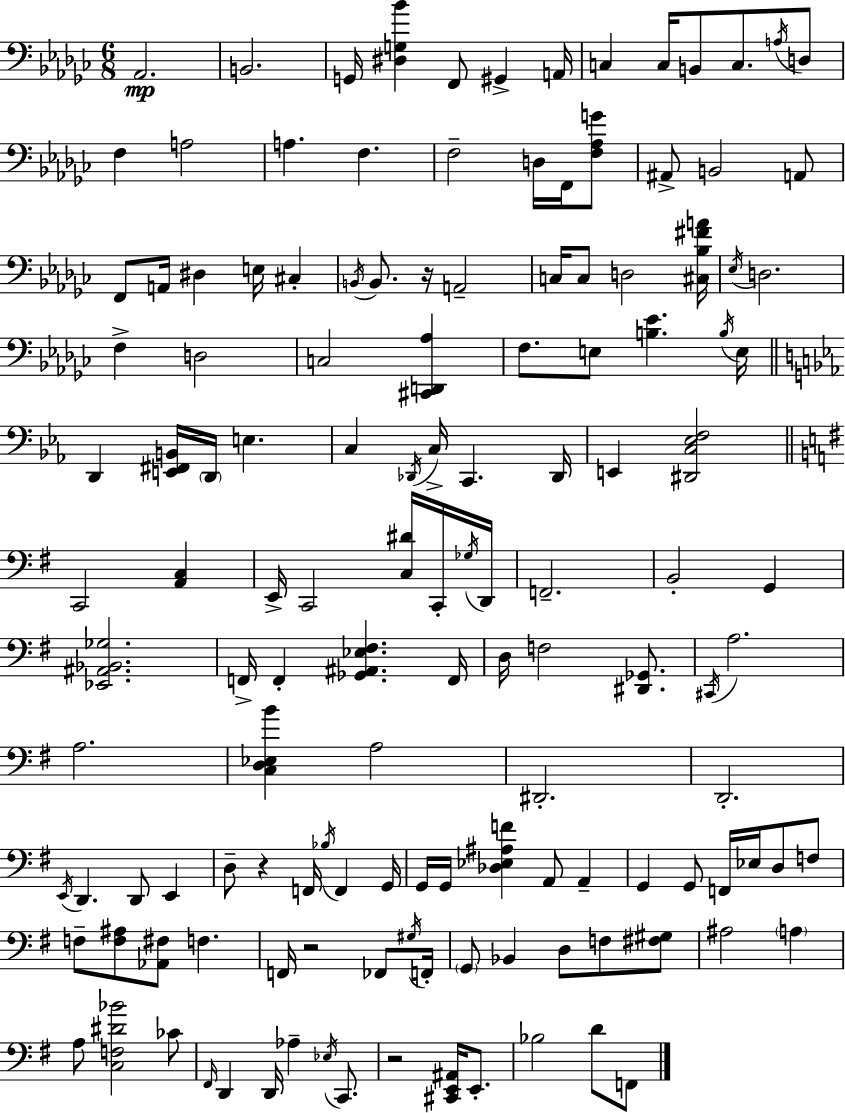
{
  \clef bass
  \numericTimeSignature
  \time 6/8
  \key ees \minor
  aes,2.\mp | b,2. | g,16 <dis g bes'>4 f,8 gis,4-> a,16 | c4 c16 b,8 c8. \acciaccatura { a16 } d8 | \break f4 a2 | a4. f4. | f2-- d16 f,16 <f aes g'>8 | ais,8-> b,2 a,8 | \break f,8 a,16 dis4 e16 cis4-. | \acciaccatura { b,16 } b,8. r16 a,2-- | c16 c8 d2 <cis bes fis' a'>16 | \acciaccatura { ees16 } d2. | \break f4-> d2 | c2 <cis, d, aes>4 | f8. e8 <b ees'>4. \acciaccatura { b16 } e16 | \bar "||" \break \key c \minor d,4 <e, fis, b,>16 \parenthesize d,16 e4. | c4 \acciaccatura { des,16 } c16-> c,4. des,16 | e,4 <dis, c ees f>2 | \bar "||" \break \key g \major c,2 <a, c>4 | e,16-> c,2 <c dis'>16 c,16-. \acciaccatura { ges16 } d,16 | f,2.-- | b,2-. g,4 | \break <ees, ais, bes, ges>2. | f,16-> f,4-. <ges, ais, ees fis>4. f,16 | d16 f2 <dis, ges,>8. | \acciaccatura { cis,16 } a2. | \break a2. | <c d ees b'>4 a2 | dis,2.-. | d,2.-. | \break \acciaccatura { e,16 } d,4. d,8 e,4 | d8-- r4 f,16 \acciaccatura { bes16 } f,4 g,16 | g,16 g,16 <des ees ais f'>4 a,8 a,4-- | g,4 g,8 f,16 ees16 d8 f8 | \break f8-- <f ais>8 <aes, fis>8 f4. | f,16 r2 fes,8 \acciaccatura { gis16 } f,16-. | \parenthesize g,8 bes,4 d8 f8 <fis gis>8 | ais2 \parenthesize a4 | \break a8 <c f dis' bes'>2 ces'8 | \grace { fis,16 } d,4 d,16 aes4-- \acciaccatura { ees16 } c,8. | r2 <cis, e, ais,>16 e,8.-. | bes2 d'8 f,8 | \break \bar "|."
}